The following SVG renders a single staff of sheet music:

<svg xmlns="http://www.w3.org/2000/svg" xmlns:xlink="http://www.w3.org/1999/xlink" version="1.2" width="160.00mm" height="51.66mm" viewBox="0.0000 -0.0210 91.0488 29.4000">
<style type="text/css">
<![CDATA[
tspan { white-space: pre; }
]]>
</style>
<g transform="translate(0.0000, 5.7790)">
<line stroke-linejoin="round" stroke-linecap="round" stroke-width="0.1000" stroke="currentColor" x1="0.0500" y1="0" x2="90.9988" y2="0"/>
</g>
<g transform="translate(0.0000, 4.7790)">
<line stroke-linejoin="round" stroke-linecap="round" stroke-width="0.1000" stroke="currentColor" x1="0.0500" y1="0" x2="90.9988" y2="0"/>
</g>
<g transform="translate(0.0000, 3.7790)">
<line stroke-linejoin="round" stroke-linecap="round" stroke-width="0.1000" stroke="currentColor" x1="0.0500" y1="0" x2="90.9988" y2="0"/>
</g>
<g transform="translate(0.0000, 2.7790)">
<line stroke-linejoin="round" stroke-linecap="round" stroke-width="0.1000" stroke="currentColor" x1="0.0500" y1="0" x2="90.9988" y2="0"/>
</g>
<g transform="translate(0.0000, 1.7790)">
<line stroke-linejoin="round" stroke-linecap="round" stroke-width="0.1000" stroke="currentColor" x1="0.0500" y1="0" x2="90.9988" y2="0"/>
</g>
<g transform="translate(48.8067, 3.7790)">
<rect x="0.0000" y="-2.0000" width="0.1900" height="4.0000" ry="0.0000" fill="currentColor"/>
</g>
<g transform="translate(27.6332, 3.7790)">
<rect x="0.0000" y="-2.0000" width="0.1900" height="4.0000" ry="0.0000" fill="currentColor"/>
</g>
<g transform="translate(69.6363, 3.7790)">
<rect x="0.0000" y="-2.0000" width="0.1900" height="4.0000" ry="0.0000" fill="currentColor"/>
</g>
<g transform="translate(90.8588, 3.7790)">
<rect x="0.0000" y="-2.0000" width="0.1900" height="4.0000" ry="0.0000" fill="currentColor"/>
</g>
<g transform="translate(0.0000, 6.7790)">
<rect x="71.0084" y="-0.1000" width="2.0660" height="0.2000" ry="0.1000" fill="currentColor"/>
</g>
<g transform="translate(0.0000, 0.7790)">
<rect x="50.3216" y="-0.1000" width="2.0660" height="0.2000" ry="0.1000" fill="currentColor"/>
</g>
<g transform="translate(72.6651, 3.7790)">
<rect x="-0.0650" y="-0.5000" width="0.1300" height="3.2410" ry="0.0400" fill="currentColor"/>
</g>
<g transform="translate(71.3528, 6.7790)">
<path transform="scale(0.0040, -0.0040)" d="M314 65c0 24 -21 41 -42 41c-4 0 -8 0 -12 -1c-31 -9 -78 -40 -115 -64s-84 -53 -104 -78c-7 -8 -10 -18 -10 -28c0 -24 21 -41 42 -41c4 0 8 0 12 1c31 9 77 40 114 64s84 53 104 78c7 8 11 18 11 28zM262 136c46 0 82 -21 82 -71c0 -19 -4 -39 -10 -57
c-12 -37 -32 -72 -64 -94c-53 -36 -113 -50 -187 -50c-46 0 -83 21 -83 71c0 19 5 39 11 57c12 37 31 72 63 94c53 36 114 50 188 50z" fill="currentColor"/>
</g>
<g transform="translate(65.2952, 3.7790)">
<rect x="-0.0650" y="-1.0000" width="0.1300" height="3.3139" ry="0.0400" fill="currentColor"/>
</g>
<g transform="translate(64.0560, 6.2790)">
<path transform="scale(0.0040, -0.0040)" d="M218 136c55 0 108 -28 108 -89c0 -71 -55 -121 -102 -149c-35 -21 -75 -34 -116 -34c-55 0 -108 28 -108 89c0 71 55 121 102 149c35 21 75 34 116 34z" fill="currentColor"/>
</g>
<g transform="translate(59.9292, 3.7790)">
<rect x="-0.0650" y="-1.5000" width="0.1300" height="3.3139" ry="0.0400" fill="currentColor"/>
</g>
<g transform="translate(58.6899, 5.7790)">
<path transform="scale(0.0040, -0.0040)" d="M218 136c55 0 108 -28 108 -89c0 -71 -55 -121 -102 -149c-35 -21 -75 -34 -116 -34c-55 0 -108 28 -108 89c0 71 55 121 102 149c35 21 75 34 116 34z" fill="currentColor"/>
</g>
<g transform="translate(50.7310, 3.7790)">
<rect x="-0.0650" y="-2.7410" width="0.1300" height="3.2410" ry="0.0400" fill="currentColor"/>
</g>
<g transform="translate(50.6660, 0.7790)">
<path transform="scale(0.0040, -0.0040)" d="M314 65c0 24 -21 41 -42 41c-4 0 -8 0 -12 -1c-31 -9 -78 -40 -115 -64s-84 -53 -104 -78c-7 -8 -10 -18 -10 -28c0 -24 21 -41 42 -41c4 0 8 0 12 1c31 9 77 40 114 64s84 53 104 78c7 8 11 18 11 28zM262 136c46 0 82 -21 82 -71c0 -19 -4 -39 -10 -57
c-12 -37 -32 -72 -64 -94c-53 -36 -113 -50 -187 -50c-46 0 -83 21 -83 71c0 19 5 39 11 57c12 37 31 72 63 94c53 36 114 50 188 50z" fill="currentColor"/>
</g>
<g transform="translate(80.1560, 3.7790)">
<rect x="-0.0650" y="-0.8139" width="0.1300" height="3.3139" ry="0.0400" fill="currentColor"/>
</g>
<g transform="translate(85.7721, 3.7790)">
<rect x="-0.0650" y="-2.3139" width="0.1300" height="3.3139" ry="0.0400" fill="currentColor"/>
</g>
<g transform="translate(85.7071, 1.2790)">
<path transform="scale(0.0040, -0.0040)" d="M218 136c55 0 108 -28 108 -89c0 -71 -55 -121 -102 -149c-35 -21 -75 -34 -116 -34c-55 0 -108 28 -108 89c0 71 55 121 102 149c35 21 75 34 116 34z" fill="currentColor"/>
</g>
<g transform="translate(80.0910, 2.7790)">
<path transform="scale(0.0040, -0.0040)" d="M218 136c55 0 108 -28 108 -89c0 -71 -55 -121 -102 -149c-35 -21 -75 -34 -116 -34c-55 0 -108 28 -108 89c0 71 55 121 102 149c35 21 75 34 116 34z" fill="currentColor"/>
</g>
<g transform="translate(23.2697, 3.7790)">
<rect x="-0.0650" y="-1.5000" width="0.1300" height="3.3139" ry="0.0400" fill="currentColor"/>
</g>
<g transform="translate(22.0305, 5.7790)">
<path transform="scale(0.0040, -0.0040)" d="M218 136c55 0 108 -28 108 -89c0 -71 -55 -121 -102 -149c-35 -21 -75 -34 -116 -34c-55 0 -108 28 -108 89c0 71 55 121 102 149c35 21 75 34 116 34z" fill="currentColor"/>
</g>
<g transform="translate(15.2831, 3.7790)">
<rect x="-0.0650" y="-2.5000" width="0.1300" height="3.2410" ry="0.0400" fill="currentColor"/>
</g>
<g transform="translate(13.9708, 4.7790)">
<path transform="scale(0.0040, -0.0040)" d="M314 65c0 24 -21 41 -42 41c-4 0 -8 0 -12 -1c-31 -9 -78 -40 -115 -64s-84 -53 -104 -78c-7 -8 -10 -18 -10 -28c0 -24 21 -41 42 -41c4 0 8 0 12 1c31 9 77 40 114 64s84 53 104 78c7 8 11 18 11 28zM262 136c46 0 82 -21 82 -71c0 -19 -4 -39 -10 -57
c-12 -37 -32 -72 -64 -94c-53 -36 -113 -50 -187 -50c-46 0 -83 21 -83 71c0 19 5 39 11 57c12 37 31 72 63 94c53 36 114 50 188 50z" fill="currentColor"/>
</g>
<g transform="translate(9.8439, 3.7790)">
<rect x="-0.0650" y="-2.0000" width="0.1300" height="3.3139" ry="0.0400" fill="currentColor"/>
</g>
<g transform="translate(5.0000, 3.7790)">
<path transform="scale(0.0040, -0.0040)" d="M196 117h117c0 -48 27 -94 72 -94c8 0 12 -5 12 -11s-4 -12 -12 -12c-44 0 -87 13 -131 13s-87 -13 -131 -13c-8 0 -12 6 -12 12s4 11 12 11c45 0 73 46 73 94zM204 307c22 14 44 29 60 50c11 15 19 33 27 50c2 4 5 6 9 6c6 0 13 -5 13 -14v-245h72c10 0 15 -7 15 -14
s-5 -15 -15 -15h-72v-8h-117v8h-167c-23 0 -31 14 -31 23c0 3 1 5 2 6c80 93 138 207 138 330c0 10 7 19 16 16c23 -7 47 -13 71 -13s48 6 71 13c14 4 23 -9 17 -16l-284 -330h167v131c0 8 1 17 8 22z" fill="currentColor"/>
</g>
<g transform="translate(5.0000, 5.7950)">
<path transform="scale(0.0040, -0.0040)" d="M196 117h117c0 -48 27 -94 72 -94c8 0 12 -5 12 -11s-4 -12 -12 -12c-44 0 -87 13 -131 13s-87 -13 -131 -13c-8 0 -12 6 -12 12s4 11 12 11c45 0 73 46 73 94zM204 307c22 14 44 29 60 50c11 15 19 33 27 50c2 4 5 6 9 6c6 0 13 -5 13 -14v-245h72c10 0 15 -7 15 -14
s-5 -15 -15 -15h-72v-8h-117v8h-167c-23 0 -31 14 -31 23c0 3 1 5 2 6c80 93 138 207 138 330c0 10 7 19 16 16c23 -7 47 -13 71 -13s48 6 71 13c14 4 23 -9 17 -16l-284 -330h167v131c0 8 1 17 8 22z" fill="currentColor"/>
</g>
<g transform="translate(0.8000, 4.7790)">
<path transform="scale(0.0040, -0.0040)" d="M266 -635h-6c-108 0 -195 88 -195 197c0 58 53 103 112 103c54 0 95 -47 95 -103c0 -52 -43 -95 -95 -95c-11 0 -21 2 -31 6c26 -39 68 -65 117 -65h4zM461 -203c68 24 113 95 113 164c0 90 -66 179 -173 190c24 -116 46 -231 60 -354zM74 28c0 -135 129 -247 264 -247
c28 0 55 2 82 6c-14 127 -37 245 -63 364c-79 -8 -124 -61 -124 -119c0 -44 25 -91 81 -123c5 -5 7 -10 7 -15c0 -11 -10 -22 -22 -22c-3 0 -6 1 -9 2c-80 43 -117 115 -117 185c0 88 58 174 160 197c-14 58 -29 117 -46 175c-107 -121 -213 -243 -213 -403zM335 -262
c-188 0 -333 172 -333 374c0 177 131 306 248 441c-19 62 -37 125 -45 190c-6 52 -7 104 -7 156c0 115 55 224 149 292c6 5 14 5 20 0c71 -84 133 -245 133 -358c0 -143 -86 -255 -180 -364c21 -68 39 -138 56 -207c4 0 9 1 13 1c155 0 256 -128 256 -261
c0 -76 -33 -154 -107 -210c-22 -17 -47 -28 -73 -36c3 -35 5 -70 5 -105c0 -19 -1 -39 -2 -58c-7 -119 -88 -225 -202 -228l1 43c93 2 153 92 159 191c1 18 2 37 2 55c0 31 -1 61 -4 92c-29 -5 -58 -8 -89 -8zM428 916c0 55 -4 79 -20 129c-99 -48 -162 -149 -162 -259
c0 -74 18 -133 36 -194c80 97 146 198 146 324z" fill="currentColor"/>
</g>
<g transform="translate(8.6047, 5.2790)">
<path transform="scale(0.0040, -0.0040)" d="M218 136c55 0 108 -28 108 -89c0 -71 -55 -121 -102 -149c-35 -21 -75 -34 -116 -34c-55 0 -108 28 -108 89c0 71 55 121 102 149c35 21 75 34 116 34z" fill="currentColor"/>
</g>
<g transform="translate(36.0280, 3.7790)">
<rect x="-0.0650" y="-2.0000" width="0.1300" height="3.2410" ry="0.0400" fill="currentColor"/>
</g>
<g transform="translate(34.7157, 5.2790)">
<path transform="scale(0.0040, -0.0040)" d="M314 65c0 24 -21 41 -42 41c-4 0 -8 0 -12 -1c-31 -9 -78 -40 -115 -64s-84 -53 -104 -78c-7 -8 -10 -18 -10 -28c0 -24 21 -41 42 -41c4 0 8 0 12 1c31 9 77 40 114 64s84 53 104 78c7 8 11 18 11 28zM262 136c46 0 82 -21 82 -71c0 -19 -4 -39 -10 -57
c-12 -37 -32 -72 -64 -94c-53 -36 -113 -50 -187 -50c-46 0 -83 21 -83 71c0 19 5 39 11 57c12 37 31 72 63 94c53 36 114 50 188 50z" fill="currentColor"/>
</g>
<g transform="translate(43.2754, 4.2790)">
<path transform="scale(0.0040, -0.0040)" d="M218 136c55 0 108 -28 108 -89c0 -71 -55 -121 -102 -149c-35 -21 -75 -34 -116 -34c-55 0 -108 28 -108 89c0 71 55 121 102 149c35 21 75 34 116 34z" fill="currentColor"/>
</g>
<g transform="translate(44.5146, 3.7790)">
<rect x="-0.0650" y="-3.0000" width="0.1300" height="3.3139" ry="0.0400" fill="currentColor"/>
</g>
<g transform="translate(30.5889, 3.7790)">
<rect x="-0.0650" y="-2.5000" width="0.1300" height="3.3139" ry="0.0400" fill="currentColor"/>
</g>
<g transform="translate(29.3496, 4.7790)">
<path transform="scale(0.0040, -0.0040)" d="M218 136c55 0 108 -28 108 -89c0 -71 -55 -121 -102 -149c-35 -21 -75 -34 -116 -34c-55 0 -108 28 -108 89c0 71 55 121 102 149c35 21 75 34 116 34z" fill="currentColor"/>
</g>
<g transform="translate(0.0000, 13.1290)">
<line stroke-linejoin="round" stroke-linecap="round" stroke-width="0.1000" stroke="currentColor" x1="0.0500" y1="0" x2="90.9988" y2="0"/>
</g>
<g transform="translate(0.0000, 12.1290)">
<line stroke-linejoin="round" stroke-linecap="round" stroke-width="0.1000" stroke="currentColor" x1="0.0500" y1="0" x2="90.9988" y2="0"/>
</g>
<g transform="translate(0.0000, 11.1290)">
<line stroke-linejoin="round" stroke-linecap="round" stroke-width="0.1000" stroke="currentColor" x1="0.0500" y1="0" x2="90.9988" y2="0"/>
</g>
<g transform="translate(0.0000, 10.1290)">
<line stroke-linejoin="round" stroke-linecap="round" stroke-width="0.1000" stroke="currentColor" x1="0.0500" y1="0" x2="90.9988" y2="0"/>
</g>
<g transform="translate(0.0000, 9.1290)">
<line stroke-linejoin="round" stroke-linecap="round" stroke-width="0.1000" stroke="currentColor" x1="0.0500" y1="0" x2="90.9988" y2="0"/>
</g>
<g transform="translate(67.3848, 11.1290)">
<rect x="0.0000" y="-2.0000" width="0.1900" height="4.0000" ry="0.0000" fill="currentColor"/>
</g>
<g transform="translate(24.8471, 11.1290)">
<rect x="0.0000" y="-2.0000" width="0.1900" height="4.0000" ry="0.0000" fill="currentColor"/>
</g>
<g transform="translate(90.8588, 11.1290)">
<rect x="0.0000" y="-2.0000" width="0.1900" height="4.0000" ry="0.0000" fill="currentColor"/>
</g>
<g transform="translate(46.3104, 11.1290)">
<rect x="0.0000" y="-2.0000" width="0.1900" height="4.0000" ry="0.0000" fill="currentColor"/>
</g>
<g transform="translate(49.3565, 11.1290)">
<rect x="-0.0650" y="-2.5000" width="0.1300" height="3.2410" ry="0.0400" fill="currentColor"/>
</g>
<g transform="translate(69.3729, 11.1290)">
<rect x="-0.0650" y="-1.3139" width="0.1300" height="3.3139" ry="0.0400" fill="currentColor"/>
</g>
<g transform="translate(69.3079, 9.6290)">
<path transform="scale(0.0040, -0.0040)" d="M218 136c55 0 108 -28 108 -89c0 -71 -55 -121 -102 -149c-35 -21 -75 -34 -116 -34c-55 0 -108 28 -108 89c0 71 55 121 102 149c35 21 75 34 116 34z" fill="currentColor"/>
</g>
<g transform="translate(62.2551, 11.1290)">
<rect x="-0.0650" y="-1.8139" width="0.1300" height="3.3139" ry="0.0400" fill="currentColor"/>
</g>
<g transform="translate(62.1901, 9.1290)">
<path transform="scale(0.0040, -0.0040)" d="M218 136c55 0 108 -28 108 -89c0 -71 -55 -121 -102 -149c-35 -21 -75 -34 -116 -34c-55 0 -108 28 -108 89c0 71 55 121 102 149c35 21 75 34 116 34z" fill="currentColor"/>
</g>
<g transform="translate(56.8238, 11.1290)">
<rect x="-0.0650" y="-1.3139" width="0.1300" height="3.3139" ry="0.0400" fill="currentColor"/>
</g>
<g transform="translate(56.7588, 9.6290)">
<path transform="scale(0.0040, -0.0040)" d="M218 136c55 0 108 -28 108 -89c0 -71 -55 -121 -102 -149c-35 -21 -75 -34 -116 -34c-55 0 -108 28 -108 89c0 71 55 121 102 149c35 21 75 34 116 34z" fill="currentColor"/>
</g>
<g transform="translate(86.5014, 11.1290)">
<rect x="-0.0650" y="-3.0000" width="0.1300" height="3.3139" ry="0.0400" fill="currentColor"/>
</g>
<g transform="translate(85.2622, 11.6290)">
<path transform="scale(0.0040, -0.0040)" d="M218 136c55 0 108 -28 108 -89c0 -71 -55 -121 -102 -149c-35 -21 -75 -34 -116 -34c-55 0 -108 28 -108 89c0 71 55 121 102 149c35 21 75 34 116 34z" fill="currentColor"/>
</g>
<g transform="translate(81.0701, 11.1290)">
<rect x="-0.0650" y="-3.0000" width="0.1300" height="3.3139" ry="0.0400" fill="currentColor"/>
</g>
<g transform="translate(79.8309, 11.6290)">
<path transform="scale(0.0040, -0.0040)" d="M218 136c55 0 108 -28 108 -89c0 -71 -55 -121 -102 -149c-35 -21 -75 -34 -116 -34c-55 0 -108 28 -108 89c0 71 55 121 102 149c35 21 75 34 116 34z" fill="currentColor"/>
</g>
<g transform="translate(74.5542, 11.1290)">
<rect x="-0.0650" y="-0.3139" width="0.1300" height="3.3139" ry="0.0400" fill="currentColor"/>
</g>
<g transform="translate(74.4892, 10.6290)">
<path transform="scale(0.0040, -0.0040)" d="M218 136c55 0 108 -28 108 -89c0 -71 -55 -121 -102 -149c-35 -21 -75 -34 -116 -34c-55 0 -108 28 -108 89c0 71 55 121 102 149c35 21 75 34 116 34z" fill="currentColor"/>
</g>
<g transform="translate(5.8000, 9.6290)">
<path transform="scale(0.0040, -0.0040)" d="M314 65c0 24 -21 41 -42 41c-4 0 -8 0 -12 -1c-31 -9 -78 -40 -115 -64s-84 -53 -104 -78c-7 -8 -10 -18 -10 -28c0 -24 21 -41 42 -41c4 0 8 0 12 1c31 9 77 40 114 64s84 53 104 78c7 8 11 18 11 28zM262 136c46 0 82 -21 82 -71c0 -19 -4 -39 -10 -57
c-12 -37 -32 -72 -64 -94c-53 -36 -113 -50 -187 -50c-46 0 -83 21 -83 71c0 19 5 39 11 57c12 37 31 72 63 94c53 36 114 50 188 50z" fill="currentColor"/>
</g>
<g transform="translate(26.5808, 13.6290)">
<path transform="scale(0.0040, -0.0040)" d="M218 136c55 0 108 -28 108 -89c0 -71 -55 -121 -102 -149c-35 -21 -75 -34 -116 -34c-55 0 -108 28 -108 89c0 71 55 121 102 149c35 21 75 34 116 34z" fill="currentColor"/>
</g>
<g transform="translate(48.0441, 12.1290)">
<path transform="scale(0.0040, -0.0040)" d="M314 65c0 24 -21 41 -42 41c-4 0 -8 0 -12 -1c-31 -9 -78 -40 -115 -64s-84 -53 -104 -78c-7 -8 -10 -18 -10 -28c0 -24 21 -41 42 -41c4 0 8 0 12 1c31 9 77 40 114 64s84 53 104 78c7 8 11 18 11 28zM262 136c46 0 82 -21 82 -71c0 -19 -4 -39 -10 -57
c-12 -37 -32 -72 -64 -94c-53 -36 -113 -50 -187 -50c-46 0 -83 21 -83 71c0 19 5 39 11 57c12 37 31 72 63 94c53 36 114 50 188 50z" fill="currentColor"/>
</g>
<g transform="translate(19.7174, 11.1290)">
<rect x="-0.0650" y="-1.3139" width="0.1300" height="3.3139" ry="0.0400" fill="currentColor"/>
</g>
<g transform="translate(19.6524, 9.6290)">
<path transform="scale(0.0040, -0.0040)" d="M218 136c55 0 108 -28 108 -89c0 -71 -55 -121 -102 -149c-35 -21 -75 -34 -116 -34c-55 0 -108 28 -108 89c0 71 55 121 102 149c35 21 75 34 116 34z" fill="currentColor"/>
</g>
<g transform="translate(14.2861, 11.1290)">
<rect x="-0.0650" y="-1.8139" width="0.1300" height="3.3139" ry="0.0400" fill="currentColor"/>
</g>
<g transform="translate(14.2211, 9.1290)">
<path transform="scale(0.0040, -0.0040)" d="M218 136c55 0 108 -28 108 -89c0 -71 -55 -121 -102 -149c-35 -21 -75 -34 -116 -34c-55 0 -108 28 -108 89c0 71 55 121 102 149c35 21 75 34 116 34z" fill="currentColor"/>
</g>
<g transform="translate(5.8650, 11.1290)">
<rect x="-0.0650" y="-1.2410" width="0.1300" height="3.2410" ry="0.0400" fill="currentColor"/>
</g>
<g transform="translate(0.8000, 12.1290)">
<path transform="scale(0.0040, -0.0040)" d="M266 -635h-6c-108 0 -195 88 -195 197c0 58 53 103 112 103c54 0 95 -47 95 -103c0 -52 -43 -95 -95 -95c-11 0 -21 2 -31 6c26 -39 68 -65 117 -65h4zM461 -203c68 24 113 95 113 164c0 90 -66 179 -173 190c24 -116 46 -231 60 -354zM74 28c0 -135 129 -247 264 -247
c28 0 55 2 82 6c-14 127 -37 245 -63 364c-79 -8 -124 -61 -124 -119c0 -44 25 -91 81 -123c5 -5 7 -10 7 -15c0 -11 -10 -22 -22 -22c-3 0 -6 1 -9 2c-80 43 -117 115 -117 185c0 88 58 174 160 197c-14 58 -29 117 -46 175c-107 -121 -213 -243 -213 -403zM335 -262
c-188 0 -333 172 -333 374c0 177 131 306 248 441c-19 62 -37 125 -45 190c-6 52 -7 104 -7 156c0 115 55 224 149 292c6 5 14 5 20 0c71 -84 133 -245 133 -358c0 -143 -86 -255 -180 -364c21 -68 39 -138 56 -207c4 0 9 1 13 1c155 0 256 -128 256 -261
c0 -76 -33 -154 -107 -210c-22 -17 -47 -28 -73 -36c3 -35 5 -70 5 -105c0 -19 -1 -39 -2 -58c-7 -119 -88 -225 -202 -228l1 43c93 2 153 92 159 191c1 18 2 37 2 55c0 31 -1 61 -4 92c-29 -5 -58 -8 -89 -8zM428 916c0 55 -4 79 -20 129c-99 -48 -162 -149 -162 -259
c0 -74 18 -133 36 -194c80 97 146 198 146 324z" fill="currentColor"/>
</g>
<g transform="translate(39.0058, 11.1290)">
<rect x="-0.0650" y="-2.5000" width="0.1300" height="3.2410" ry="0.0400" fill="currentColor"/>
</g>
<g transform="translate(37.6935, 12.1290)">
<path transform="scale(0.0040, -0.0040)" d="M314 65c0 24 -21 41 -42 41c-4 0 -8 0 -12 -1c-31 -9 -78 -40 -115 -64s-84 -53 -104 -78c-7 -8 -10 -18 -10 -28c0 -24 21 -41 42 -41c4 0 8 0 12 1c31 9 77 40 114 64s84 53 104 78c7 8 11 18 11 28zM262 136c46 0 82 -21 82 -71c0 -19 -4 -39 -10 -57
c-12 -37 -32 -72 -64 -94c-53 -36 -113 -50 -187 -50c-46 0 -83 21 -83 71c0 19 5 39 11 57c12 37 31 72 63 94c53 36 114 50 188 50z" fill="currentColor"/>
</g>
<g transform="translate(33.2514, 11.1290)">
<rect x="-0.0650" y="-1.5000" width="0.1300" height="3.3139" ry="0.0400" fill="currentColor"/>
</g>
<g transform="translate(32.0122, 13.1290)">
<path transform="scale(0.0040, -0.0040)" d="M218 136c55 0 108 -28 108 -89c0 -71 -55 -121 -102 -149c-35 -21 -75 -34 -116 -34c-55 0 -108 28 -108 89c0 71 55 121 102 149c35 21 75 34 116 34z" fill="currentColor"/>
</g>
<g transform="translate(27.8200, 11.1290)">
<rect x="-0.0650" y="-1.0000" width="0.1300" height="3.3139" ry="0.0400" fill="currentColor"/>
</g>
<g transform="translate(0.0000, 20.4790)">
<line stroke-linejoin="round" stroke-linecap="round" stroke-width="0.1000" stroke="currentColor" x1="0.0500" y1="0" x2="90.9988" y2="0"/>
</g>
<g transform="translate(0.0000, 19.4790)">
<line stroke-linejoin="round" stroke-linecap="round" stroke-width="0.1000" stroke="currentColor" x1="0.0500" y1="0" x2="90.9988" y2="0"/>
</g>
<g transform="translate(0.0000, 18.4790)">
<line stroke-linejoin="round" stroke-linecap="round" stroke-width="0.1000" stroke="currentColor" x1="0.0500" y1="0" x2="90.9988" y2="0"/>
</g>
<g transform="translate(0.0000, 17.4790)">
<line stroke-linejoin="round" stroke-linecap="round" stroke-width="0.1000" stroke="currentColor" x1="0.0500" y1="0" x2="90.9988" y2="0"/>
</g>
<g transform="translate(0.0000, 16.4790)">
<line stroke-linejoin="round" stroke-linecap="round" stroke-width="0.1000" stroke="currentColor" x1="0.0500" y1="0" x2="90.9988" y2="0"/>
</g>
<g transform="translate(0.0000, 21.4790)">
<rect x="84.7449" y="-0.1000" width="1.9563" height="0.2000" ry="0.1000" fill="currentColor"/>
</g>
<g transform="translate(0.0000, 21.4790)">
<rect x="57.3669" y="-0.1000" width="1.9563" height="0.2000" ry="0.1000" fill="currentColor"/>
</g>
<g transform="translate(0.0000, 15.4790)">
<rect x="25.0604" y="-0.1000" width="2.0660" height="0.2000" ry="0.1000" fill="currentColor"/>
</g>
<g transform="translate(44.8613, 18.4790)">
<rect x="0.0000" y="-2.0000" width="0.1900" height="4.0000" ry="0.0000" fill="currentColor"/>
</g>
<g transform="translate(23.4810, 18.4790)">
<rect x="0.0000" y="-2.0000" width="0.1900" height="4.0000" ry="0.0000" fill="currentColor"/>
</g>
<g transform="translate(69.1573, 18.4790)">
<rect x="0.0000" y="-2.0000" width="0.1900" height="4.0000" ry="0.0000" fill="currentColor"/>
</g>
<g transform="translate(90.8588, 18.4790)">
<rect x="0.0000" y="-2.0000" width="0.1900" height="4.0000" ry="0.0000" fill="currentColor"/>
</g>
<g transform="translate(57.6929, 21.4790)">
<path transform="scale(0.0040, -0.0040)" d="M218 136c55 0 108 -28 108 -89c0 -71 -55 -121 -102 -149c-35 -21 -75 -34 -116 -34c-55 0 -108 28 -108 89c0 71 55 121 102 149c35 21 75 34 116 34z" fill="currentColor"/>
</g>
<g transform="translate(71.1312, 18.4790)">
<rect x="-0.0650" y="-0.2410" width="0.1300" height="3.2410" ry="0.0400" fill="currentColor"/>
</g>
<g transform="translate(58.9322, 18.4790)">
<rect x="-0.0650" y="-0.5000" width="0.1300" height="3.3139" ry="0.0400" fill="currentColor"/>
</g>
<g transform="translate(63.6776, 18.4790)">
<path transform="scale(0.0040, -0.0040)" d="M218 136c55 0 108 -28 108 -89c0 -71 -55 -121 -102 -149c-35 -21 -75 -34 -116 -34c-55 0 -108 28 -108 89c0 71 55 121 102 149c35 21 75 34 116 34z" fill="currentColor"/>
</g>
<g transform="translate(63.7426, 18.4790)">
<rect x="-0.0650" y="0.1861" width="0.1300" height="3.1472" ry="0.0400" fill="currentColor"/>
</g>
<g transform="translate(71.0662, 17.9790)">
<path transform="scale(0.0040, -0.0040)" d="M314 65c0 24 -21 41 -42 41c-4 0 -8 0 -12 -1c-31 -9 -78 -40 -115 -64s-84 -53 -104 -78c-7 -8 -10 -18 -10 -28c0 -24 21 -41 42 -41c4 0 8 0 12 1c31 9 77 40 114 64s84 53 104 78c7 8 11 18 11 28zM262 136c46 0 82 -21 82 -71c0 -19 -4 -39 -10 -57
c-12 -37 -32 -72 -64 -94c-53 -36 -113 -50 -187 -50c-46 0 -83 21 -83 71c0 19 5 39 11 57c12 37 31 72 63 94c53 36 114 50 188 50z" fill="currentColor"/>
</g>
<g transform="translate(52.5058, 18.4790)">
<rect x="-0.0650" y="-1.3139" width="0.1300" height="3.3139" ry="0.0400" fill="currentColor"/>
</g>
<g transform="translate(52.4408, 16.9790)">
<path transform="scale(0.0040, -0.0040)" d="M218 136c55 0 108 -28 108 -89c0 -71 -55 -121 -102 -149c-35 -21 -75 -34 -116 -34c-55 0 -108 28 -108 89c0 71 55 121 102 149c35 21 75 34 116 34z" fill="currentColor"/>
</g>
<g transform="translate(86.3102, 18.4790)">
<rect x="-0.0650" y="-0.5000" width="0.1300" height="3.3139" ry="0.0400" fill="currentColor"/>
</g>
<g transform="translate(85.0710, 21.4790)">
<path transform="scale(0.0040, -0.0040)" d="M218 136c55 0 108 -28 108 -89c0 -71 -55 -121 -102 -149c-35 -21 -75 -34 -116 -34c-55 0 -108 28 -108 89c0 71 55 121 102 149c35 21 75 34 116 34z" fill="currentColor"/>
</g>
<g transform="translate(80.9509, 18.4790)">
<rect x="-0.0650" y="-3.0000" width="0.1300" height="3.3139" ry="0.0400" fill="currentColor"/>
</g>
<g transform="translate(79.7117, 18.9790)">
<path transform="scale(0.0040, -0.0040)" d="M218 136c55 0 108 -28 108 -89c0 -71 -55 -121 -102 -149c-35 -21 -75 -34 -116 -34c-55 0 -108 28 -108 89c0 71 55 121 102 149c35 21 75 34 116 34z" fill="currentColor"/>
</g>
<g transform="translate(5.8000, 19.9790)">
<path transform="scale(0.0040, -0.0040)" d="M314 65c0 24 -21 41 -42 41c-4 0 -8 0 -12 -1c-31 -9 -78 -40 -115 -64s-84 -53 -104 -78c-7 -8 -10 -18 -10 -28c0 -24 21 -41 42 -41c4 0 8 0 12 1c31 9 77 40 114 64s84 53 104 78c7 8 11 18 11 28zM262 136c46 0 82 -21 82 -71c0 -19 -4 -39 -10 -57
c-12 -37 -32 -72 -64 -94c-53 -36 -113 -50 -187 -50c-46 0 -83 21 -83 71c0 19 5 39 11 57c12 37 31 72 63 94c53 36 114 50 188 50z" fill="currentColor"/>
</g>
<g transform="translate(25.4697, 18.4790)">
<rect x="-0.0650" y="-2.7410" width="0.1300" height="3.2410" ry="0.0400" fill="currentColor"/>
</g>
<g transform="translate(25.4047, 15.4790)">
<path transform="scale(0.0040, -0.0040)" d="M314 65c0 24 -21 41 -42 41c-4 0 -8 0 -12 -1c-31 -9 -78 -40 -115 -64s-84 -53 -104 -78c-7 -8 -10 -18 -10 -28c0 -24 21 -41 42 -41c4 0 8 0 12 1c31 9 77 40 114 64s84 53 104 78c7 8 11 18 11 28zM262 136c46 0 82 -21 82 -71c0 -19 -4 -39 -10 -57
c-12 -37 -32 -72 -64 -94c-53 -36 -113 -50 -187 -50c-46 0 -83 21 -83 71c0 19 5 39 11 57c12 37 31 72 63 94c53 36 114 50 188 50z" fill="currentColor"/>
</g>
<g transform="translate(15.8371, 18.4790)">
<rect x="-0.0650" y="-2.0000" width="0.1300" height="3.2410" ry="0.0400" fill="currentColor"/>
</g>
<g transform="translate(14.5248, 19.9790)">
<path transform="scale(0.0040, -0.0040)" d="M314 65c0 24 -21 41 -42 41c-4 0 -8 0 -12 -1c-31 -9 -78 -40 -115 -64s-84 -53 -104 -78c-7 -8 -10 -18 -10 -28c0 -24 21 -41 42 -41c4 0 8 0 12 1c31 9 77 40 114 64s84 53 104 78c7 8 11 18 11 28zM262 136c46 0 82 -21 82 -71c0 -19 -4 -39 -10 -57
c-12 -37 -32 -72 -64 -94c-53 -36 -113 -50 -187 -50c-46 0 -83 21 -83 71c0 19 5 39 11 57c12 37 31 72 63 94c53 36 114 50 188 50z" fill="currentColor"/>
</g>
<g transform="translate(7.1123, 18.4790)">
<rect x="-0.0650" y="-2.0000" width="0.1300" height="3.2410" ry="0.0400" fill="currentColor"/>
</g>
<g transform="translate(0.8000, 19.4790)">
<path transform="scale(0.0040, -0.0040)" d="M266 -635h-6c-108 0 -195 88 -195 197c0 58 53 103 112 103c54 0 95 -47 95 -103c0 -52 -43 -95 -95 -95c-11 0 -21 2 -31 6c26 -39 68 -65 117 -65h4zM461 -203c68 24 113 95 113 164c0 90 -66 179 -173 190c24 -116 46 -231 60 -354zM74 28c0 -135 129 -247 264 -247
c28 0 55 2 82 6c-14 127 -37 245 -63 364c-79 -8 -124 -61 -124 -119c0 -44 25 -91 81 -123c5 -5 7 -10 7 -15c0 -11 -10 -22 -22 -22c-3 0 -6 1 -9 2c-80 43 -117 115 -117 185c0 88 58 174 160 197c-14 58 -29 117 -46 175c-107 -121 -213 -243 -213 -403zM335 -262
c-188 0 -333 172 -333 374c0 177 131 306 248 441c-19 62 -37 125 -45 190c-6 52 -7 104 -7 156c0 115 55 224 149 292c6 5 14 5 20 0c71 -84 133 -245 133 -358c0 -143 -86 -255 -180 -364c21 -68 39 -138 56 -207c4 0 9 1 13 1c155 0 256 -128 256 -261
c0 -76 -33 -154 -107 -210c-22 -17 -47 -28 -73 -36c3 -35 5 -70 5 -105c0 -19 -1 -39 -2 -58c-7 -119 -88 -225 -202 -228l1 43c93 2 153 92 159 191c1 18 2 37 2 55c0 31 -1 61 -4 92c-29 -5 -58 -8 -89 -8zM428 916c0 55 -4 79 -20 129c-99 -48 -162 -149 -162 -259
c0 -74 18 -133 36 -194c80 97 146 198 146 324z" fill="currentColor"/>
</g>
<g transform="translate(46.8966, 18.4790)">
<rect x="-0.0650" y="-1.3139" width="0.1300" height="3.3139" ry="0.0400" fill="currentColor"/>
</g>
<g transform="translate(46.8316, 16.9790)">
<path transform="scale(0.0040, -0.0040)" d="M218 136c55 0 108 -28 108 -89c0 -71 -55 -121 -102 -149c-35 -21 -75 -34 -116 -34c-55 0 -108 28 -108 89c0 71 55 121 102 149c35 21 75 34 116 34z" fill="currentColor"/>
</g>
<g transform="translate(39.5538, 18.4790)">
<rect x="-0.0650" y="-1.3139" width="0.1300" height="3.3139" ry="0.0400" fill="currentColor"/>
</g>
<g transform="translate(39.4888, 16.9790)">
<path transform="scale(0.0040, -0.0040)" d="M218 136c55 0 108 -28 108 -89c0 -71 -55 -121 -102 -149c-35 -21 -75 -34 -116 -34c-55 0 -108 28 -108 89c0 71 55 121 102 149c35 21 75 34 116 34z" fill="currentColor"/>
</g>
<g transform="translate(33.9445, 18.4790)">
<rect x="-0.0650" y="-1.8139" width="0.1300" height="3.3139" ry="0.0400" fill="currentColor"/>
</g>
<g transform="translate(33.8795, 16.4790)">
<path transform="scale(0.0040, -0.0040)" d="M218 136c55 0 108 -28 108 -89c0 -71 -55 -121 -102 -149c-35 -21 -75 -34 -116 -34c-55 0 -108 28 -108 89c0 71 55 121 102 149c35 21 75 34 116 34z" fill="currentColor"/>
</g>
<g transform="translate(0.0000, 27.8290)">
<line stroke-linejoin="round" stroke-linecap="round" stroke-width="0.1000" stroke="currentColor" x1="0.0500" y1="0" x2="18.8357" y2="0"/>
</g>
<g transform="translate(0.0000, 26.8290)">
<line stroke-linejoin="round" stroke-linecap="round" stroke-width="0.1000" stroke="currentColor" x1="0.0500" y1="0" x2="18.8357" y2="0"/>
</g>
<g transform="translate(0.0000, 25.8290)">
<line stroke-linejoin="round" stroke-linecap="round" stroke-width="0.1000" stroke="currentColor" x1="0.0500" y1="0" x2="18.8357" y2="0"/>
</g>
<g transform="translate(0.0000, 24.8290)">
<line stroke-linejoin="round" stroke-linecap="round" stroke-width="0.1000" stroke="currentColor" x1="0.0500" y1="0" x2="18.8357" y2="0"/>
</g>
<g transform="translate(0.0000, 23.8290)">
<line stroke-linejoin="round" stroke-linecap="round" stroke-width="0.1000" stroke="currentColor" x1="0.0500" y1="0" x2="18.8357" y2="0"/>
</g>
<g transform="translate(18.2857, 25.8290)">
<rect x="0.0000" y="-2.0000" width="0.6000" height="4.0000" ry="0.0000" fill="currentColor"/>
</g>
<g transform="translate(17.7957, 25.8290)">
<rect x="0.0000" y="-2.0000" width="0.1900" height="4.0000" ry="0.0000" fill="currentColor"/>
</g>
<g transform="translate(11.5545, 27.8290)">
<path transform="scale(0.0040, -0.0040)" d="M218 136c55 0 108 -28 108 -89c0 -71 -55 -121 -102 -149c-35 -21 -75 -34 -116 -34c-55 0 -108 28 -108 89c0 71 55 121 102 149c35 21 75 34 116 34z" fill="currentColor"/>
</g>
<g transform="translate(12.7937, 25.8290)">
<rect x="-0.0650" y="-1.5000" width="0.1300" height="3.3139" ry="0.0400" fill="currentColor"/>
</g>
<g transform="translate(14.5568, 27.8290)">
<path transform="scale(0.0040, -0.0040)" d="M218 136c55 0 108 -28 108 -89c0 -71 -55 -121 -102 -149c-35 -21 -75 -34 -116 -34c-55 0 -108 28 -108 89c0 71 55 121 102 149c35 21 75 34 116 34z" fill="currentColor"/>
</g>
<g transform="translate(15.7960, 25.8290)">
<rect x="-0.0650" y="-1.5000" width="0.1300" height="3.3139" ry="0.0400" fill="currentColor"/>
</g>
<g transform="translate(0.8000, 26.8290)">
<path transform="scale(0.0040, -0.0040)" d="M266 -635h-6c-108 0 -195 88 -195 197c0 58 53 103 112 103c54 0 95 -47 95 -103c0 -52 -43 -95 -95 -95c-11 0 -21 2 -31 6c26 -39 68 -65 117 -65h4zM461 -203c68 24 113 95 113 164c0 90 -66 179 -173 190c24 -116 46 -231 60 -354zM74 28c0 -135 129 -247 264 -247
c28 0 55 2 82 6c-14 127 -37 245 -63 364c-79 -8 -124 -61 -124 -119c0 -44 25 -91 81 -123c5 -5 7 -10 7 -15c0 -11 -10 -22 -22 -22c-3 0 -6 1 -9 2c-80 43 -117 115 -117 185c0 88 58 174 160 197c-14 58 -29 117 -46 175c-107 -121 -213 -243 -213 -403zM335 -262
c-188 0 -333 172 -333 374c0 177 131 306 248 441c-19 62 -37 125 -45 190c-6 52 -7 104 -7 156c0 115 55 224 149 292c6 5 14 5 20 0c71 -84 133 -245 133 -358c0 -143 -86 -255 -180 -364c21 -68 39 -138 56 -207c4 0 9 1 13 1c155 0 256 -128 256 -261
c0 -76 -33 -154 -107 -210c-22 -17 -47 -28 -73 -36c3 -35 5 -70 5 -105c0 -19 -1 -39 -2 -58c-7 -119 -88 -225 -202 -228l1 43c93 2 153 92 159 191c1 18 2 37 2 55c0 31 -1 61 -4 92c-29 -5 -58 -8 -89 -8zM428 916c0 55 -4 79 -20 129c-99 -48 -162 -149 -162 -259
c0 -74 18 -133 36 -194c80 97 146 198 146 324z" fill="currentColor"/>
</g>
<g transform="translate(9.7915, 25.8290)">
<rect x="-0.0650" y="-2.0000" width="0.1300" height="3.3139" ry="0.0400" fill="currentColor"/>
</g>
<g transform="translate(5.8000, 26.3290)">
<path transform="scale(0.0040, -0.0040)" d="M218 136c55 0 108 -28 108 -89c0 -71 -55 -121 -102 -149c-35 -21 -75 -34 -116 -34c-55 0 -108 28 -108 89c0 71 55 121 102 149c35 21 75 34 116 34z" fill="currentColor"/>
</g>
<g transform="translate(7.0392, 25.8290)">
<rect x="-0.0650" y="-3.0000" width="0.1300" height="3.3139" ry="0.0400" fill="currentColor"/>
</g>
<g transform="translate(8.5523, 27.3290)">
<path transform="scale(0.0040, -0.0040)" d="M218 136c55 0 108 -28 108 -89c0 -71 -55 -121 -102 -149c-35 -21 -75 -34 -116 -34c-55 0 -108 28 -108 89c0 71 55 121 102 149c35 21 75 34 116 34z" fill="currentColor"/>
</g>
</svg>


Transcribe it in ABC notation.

X:1
T:
M:4/4
L:1/8
K:C
F2 G4 E2 | G2 F4 A2 | a4 E2 D2 | C4 d2 g2 |
e4 f2 e2 | D2 E2 G4 | G4 e2 f2 | e2 c2 A2 A2 |
F4 F4 | a4 f2 e2 | e2 e2 C2 B2 | c4 A2 C2 |
A2 F2 E2 E2 |]